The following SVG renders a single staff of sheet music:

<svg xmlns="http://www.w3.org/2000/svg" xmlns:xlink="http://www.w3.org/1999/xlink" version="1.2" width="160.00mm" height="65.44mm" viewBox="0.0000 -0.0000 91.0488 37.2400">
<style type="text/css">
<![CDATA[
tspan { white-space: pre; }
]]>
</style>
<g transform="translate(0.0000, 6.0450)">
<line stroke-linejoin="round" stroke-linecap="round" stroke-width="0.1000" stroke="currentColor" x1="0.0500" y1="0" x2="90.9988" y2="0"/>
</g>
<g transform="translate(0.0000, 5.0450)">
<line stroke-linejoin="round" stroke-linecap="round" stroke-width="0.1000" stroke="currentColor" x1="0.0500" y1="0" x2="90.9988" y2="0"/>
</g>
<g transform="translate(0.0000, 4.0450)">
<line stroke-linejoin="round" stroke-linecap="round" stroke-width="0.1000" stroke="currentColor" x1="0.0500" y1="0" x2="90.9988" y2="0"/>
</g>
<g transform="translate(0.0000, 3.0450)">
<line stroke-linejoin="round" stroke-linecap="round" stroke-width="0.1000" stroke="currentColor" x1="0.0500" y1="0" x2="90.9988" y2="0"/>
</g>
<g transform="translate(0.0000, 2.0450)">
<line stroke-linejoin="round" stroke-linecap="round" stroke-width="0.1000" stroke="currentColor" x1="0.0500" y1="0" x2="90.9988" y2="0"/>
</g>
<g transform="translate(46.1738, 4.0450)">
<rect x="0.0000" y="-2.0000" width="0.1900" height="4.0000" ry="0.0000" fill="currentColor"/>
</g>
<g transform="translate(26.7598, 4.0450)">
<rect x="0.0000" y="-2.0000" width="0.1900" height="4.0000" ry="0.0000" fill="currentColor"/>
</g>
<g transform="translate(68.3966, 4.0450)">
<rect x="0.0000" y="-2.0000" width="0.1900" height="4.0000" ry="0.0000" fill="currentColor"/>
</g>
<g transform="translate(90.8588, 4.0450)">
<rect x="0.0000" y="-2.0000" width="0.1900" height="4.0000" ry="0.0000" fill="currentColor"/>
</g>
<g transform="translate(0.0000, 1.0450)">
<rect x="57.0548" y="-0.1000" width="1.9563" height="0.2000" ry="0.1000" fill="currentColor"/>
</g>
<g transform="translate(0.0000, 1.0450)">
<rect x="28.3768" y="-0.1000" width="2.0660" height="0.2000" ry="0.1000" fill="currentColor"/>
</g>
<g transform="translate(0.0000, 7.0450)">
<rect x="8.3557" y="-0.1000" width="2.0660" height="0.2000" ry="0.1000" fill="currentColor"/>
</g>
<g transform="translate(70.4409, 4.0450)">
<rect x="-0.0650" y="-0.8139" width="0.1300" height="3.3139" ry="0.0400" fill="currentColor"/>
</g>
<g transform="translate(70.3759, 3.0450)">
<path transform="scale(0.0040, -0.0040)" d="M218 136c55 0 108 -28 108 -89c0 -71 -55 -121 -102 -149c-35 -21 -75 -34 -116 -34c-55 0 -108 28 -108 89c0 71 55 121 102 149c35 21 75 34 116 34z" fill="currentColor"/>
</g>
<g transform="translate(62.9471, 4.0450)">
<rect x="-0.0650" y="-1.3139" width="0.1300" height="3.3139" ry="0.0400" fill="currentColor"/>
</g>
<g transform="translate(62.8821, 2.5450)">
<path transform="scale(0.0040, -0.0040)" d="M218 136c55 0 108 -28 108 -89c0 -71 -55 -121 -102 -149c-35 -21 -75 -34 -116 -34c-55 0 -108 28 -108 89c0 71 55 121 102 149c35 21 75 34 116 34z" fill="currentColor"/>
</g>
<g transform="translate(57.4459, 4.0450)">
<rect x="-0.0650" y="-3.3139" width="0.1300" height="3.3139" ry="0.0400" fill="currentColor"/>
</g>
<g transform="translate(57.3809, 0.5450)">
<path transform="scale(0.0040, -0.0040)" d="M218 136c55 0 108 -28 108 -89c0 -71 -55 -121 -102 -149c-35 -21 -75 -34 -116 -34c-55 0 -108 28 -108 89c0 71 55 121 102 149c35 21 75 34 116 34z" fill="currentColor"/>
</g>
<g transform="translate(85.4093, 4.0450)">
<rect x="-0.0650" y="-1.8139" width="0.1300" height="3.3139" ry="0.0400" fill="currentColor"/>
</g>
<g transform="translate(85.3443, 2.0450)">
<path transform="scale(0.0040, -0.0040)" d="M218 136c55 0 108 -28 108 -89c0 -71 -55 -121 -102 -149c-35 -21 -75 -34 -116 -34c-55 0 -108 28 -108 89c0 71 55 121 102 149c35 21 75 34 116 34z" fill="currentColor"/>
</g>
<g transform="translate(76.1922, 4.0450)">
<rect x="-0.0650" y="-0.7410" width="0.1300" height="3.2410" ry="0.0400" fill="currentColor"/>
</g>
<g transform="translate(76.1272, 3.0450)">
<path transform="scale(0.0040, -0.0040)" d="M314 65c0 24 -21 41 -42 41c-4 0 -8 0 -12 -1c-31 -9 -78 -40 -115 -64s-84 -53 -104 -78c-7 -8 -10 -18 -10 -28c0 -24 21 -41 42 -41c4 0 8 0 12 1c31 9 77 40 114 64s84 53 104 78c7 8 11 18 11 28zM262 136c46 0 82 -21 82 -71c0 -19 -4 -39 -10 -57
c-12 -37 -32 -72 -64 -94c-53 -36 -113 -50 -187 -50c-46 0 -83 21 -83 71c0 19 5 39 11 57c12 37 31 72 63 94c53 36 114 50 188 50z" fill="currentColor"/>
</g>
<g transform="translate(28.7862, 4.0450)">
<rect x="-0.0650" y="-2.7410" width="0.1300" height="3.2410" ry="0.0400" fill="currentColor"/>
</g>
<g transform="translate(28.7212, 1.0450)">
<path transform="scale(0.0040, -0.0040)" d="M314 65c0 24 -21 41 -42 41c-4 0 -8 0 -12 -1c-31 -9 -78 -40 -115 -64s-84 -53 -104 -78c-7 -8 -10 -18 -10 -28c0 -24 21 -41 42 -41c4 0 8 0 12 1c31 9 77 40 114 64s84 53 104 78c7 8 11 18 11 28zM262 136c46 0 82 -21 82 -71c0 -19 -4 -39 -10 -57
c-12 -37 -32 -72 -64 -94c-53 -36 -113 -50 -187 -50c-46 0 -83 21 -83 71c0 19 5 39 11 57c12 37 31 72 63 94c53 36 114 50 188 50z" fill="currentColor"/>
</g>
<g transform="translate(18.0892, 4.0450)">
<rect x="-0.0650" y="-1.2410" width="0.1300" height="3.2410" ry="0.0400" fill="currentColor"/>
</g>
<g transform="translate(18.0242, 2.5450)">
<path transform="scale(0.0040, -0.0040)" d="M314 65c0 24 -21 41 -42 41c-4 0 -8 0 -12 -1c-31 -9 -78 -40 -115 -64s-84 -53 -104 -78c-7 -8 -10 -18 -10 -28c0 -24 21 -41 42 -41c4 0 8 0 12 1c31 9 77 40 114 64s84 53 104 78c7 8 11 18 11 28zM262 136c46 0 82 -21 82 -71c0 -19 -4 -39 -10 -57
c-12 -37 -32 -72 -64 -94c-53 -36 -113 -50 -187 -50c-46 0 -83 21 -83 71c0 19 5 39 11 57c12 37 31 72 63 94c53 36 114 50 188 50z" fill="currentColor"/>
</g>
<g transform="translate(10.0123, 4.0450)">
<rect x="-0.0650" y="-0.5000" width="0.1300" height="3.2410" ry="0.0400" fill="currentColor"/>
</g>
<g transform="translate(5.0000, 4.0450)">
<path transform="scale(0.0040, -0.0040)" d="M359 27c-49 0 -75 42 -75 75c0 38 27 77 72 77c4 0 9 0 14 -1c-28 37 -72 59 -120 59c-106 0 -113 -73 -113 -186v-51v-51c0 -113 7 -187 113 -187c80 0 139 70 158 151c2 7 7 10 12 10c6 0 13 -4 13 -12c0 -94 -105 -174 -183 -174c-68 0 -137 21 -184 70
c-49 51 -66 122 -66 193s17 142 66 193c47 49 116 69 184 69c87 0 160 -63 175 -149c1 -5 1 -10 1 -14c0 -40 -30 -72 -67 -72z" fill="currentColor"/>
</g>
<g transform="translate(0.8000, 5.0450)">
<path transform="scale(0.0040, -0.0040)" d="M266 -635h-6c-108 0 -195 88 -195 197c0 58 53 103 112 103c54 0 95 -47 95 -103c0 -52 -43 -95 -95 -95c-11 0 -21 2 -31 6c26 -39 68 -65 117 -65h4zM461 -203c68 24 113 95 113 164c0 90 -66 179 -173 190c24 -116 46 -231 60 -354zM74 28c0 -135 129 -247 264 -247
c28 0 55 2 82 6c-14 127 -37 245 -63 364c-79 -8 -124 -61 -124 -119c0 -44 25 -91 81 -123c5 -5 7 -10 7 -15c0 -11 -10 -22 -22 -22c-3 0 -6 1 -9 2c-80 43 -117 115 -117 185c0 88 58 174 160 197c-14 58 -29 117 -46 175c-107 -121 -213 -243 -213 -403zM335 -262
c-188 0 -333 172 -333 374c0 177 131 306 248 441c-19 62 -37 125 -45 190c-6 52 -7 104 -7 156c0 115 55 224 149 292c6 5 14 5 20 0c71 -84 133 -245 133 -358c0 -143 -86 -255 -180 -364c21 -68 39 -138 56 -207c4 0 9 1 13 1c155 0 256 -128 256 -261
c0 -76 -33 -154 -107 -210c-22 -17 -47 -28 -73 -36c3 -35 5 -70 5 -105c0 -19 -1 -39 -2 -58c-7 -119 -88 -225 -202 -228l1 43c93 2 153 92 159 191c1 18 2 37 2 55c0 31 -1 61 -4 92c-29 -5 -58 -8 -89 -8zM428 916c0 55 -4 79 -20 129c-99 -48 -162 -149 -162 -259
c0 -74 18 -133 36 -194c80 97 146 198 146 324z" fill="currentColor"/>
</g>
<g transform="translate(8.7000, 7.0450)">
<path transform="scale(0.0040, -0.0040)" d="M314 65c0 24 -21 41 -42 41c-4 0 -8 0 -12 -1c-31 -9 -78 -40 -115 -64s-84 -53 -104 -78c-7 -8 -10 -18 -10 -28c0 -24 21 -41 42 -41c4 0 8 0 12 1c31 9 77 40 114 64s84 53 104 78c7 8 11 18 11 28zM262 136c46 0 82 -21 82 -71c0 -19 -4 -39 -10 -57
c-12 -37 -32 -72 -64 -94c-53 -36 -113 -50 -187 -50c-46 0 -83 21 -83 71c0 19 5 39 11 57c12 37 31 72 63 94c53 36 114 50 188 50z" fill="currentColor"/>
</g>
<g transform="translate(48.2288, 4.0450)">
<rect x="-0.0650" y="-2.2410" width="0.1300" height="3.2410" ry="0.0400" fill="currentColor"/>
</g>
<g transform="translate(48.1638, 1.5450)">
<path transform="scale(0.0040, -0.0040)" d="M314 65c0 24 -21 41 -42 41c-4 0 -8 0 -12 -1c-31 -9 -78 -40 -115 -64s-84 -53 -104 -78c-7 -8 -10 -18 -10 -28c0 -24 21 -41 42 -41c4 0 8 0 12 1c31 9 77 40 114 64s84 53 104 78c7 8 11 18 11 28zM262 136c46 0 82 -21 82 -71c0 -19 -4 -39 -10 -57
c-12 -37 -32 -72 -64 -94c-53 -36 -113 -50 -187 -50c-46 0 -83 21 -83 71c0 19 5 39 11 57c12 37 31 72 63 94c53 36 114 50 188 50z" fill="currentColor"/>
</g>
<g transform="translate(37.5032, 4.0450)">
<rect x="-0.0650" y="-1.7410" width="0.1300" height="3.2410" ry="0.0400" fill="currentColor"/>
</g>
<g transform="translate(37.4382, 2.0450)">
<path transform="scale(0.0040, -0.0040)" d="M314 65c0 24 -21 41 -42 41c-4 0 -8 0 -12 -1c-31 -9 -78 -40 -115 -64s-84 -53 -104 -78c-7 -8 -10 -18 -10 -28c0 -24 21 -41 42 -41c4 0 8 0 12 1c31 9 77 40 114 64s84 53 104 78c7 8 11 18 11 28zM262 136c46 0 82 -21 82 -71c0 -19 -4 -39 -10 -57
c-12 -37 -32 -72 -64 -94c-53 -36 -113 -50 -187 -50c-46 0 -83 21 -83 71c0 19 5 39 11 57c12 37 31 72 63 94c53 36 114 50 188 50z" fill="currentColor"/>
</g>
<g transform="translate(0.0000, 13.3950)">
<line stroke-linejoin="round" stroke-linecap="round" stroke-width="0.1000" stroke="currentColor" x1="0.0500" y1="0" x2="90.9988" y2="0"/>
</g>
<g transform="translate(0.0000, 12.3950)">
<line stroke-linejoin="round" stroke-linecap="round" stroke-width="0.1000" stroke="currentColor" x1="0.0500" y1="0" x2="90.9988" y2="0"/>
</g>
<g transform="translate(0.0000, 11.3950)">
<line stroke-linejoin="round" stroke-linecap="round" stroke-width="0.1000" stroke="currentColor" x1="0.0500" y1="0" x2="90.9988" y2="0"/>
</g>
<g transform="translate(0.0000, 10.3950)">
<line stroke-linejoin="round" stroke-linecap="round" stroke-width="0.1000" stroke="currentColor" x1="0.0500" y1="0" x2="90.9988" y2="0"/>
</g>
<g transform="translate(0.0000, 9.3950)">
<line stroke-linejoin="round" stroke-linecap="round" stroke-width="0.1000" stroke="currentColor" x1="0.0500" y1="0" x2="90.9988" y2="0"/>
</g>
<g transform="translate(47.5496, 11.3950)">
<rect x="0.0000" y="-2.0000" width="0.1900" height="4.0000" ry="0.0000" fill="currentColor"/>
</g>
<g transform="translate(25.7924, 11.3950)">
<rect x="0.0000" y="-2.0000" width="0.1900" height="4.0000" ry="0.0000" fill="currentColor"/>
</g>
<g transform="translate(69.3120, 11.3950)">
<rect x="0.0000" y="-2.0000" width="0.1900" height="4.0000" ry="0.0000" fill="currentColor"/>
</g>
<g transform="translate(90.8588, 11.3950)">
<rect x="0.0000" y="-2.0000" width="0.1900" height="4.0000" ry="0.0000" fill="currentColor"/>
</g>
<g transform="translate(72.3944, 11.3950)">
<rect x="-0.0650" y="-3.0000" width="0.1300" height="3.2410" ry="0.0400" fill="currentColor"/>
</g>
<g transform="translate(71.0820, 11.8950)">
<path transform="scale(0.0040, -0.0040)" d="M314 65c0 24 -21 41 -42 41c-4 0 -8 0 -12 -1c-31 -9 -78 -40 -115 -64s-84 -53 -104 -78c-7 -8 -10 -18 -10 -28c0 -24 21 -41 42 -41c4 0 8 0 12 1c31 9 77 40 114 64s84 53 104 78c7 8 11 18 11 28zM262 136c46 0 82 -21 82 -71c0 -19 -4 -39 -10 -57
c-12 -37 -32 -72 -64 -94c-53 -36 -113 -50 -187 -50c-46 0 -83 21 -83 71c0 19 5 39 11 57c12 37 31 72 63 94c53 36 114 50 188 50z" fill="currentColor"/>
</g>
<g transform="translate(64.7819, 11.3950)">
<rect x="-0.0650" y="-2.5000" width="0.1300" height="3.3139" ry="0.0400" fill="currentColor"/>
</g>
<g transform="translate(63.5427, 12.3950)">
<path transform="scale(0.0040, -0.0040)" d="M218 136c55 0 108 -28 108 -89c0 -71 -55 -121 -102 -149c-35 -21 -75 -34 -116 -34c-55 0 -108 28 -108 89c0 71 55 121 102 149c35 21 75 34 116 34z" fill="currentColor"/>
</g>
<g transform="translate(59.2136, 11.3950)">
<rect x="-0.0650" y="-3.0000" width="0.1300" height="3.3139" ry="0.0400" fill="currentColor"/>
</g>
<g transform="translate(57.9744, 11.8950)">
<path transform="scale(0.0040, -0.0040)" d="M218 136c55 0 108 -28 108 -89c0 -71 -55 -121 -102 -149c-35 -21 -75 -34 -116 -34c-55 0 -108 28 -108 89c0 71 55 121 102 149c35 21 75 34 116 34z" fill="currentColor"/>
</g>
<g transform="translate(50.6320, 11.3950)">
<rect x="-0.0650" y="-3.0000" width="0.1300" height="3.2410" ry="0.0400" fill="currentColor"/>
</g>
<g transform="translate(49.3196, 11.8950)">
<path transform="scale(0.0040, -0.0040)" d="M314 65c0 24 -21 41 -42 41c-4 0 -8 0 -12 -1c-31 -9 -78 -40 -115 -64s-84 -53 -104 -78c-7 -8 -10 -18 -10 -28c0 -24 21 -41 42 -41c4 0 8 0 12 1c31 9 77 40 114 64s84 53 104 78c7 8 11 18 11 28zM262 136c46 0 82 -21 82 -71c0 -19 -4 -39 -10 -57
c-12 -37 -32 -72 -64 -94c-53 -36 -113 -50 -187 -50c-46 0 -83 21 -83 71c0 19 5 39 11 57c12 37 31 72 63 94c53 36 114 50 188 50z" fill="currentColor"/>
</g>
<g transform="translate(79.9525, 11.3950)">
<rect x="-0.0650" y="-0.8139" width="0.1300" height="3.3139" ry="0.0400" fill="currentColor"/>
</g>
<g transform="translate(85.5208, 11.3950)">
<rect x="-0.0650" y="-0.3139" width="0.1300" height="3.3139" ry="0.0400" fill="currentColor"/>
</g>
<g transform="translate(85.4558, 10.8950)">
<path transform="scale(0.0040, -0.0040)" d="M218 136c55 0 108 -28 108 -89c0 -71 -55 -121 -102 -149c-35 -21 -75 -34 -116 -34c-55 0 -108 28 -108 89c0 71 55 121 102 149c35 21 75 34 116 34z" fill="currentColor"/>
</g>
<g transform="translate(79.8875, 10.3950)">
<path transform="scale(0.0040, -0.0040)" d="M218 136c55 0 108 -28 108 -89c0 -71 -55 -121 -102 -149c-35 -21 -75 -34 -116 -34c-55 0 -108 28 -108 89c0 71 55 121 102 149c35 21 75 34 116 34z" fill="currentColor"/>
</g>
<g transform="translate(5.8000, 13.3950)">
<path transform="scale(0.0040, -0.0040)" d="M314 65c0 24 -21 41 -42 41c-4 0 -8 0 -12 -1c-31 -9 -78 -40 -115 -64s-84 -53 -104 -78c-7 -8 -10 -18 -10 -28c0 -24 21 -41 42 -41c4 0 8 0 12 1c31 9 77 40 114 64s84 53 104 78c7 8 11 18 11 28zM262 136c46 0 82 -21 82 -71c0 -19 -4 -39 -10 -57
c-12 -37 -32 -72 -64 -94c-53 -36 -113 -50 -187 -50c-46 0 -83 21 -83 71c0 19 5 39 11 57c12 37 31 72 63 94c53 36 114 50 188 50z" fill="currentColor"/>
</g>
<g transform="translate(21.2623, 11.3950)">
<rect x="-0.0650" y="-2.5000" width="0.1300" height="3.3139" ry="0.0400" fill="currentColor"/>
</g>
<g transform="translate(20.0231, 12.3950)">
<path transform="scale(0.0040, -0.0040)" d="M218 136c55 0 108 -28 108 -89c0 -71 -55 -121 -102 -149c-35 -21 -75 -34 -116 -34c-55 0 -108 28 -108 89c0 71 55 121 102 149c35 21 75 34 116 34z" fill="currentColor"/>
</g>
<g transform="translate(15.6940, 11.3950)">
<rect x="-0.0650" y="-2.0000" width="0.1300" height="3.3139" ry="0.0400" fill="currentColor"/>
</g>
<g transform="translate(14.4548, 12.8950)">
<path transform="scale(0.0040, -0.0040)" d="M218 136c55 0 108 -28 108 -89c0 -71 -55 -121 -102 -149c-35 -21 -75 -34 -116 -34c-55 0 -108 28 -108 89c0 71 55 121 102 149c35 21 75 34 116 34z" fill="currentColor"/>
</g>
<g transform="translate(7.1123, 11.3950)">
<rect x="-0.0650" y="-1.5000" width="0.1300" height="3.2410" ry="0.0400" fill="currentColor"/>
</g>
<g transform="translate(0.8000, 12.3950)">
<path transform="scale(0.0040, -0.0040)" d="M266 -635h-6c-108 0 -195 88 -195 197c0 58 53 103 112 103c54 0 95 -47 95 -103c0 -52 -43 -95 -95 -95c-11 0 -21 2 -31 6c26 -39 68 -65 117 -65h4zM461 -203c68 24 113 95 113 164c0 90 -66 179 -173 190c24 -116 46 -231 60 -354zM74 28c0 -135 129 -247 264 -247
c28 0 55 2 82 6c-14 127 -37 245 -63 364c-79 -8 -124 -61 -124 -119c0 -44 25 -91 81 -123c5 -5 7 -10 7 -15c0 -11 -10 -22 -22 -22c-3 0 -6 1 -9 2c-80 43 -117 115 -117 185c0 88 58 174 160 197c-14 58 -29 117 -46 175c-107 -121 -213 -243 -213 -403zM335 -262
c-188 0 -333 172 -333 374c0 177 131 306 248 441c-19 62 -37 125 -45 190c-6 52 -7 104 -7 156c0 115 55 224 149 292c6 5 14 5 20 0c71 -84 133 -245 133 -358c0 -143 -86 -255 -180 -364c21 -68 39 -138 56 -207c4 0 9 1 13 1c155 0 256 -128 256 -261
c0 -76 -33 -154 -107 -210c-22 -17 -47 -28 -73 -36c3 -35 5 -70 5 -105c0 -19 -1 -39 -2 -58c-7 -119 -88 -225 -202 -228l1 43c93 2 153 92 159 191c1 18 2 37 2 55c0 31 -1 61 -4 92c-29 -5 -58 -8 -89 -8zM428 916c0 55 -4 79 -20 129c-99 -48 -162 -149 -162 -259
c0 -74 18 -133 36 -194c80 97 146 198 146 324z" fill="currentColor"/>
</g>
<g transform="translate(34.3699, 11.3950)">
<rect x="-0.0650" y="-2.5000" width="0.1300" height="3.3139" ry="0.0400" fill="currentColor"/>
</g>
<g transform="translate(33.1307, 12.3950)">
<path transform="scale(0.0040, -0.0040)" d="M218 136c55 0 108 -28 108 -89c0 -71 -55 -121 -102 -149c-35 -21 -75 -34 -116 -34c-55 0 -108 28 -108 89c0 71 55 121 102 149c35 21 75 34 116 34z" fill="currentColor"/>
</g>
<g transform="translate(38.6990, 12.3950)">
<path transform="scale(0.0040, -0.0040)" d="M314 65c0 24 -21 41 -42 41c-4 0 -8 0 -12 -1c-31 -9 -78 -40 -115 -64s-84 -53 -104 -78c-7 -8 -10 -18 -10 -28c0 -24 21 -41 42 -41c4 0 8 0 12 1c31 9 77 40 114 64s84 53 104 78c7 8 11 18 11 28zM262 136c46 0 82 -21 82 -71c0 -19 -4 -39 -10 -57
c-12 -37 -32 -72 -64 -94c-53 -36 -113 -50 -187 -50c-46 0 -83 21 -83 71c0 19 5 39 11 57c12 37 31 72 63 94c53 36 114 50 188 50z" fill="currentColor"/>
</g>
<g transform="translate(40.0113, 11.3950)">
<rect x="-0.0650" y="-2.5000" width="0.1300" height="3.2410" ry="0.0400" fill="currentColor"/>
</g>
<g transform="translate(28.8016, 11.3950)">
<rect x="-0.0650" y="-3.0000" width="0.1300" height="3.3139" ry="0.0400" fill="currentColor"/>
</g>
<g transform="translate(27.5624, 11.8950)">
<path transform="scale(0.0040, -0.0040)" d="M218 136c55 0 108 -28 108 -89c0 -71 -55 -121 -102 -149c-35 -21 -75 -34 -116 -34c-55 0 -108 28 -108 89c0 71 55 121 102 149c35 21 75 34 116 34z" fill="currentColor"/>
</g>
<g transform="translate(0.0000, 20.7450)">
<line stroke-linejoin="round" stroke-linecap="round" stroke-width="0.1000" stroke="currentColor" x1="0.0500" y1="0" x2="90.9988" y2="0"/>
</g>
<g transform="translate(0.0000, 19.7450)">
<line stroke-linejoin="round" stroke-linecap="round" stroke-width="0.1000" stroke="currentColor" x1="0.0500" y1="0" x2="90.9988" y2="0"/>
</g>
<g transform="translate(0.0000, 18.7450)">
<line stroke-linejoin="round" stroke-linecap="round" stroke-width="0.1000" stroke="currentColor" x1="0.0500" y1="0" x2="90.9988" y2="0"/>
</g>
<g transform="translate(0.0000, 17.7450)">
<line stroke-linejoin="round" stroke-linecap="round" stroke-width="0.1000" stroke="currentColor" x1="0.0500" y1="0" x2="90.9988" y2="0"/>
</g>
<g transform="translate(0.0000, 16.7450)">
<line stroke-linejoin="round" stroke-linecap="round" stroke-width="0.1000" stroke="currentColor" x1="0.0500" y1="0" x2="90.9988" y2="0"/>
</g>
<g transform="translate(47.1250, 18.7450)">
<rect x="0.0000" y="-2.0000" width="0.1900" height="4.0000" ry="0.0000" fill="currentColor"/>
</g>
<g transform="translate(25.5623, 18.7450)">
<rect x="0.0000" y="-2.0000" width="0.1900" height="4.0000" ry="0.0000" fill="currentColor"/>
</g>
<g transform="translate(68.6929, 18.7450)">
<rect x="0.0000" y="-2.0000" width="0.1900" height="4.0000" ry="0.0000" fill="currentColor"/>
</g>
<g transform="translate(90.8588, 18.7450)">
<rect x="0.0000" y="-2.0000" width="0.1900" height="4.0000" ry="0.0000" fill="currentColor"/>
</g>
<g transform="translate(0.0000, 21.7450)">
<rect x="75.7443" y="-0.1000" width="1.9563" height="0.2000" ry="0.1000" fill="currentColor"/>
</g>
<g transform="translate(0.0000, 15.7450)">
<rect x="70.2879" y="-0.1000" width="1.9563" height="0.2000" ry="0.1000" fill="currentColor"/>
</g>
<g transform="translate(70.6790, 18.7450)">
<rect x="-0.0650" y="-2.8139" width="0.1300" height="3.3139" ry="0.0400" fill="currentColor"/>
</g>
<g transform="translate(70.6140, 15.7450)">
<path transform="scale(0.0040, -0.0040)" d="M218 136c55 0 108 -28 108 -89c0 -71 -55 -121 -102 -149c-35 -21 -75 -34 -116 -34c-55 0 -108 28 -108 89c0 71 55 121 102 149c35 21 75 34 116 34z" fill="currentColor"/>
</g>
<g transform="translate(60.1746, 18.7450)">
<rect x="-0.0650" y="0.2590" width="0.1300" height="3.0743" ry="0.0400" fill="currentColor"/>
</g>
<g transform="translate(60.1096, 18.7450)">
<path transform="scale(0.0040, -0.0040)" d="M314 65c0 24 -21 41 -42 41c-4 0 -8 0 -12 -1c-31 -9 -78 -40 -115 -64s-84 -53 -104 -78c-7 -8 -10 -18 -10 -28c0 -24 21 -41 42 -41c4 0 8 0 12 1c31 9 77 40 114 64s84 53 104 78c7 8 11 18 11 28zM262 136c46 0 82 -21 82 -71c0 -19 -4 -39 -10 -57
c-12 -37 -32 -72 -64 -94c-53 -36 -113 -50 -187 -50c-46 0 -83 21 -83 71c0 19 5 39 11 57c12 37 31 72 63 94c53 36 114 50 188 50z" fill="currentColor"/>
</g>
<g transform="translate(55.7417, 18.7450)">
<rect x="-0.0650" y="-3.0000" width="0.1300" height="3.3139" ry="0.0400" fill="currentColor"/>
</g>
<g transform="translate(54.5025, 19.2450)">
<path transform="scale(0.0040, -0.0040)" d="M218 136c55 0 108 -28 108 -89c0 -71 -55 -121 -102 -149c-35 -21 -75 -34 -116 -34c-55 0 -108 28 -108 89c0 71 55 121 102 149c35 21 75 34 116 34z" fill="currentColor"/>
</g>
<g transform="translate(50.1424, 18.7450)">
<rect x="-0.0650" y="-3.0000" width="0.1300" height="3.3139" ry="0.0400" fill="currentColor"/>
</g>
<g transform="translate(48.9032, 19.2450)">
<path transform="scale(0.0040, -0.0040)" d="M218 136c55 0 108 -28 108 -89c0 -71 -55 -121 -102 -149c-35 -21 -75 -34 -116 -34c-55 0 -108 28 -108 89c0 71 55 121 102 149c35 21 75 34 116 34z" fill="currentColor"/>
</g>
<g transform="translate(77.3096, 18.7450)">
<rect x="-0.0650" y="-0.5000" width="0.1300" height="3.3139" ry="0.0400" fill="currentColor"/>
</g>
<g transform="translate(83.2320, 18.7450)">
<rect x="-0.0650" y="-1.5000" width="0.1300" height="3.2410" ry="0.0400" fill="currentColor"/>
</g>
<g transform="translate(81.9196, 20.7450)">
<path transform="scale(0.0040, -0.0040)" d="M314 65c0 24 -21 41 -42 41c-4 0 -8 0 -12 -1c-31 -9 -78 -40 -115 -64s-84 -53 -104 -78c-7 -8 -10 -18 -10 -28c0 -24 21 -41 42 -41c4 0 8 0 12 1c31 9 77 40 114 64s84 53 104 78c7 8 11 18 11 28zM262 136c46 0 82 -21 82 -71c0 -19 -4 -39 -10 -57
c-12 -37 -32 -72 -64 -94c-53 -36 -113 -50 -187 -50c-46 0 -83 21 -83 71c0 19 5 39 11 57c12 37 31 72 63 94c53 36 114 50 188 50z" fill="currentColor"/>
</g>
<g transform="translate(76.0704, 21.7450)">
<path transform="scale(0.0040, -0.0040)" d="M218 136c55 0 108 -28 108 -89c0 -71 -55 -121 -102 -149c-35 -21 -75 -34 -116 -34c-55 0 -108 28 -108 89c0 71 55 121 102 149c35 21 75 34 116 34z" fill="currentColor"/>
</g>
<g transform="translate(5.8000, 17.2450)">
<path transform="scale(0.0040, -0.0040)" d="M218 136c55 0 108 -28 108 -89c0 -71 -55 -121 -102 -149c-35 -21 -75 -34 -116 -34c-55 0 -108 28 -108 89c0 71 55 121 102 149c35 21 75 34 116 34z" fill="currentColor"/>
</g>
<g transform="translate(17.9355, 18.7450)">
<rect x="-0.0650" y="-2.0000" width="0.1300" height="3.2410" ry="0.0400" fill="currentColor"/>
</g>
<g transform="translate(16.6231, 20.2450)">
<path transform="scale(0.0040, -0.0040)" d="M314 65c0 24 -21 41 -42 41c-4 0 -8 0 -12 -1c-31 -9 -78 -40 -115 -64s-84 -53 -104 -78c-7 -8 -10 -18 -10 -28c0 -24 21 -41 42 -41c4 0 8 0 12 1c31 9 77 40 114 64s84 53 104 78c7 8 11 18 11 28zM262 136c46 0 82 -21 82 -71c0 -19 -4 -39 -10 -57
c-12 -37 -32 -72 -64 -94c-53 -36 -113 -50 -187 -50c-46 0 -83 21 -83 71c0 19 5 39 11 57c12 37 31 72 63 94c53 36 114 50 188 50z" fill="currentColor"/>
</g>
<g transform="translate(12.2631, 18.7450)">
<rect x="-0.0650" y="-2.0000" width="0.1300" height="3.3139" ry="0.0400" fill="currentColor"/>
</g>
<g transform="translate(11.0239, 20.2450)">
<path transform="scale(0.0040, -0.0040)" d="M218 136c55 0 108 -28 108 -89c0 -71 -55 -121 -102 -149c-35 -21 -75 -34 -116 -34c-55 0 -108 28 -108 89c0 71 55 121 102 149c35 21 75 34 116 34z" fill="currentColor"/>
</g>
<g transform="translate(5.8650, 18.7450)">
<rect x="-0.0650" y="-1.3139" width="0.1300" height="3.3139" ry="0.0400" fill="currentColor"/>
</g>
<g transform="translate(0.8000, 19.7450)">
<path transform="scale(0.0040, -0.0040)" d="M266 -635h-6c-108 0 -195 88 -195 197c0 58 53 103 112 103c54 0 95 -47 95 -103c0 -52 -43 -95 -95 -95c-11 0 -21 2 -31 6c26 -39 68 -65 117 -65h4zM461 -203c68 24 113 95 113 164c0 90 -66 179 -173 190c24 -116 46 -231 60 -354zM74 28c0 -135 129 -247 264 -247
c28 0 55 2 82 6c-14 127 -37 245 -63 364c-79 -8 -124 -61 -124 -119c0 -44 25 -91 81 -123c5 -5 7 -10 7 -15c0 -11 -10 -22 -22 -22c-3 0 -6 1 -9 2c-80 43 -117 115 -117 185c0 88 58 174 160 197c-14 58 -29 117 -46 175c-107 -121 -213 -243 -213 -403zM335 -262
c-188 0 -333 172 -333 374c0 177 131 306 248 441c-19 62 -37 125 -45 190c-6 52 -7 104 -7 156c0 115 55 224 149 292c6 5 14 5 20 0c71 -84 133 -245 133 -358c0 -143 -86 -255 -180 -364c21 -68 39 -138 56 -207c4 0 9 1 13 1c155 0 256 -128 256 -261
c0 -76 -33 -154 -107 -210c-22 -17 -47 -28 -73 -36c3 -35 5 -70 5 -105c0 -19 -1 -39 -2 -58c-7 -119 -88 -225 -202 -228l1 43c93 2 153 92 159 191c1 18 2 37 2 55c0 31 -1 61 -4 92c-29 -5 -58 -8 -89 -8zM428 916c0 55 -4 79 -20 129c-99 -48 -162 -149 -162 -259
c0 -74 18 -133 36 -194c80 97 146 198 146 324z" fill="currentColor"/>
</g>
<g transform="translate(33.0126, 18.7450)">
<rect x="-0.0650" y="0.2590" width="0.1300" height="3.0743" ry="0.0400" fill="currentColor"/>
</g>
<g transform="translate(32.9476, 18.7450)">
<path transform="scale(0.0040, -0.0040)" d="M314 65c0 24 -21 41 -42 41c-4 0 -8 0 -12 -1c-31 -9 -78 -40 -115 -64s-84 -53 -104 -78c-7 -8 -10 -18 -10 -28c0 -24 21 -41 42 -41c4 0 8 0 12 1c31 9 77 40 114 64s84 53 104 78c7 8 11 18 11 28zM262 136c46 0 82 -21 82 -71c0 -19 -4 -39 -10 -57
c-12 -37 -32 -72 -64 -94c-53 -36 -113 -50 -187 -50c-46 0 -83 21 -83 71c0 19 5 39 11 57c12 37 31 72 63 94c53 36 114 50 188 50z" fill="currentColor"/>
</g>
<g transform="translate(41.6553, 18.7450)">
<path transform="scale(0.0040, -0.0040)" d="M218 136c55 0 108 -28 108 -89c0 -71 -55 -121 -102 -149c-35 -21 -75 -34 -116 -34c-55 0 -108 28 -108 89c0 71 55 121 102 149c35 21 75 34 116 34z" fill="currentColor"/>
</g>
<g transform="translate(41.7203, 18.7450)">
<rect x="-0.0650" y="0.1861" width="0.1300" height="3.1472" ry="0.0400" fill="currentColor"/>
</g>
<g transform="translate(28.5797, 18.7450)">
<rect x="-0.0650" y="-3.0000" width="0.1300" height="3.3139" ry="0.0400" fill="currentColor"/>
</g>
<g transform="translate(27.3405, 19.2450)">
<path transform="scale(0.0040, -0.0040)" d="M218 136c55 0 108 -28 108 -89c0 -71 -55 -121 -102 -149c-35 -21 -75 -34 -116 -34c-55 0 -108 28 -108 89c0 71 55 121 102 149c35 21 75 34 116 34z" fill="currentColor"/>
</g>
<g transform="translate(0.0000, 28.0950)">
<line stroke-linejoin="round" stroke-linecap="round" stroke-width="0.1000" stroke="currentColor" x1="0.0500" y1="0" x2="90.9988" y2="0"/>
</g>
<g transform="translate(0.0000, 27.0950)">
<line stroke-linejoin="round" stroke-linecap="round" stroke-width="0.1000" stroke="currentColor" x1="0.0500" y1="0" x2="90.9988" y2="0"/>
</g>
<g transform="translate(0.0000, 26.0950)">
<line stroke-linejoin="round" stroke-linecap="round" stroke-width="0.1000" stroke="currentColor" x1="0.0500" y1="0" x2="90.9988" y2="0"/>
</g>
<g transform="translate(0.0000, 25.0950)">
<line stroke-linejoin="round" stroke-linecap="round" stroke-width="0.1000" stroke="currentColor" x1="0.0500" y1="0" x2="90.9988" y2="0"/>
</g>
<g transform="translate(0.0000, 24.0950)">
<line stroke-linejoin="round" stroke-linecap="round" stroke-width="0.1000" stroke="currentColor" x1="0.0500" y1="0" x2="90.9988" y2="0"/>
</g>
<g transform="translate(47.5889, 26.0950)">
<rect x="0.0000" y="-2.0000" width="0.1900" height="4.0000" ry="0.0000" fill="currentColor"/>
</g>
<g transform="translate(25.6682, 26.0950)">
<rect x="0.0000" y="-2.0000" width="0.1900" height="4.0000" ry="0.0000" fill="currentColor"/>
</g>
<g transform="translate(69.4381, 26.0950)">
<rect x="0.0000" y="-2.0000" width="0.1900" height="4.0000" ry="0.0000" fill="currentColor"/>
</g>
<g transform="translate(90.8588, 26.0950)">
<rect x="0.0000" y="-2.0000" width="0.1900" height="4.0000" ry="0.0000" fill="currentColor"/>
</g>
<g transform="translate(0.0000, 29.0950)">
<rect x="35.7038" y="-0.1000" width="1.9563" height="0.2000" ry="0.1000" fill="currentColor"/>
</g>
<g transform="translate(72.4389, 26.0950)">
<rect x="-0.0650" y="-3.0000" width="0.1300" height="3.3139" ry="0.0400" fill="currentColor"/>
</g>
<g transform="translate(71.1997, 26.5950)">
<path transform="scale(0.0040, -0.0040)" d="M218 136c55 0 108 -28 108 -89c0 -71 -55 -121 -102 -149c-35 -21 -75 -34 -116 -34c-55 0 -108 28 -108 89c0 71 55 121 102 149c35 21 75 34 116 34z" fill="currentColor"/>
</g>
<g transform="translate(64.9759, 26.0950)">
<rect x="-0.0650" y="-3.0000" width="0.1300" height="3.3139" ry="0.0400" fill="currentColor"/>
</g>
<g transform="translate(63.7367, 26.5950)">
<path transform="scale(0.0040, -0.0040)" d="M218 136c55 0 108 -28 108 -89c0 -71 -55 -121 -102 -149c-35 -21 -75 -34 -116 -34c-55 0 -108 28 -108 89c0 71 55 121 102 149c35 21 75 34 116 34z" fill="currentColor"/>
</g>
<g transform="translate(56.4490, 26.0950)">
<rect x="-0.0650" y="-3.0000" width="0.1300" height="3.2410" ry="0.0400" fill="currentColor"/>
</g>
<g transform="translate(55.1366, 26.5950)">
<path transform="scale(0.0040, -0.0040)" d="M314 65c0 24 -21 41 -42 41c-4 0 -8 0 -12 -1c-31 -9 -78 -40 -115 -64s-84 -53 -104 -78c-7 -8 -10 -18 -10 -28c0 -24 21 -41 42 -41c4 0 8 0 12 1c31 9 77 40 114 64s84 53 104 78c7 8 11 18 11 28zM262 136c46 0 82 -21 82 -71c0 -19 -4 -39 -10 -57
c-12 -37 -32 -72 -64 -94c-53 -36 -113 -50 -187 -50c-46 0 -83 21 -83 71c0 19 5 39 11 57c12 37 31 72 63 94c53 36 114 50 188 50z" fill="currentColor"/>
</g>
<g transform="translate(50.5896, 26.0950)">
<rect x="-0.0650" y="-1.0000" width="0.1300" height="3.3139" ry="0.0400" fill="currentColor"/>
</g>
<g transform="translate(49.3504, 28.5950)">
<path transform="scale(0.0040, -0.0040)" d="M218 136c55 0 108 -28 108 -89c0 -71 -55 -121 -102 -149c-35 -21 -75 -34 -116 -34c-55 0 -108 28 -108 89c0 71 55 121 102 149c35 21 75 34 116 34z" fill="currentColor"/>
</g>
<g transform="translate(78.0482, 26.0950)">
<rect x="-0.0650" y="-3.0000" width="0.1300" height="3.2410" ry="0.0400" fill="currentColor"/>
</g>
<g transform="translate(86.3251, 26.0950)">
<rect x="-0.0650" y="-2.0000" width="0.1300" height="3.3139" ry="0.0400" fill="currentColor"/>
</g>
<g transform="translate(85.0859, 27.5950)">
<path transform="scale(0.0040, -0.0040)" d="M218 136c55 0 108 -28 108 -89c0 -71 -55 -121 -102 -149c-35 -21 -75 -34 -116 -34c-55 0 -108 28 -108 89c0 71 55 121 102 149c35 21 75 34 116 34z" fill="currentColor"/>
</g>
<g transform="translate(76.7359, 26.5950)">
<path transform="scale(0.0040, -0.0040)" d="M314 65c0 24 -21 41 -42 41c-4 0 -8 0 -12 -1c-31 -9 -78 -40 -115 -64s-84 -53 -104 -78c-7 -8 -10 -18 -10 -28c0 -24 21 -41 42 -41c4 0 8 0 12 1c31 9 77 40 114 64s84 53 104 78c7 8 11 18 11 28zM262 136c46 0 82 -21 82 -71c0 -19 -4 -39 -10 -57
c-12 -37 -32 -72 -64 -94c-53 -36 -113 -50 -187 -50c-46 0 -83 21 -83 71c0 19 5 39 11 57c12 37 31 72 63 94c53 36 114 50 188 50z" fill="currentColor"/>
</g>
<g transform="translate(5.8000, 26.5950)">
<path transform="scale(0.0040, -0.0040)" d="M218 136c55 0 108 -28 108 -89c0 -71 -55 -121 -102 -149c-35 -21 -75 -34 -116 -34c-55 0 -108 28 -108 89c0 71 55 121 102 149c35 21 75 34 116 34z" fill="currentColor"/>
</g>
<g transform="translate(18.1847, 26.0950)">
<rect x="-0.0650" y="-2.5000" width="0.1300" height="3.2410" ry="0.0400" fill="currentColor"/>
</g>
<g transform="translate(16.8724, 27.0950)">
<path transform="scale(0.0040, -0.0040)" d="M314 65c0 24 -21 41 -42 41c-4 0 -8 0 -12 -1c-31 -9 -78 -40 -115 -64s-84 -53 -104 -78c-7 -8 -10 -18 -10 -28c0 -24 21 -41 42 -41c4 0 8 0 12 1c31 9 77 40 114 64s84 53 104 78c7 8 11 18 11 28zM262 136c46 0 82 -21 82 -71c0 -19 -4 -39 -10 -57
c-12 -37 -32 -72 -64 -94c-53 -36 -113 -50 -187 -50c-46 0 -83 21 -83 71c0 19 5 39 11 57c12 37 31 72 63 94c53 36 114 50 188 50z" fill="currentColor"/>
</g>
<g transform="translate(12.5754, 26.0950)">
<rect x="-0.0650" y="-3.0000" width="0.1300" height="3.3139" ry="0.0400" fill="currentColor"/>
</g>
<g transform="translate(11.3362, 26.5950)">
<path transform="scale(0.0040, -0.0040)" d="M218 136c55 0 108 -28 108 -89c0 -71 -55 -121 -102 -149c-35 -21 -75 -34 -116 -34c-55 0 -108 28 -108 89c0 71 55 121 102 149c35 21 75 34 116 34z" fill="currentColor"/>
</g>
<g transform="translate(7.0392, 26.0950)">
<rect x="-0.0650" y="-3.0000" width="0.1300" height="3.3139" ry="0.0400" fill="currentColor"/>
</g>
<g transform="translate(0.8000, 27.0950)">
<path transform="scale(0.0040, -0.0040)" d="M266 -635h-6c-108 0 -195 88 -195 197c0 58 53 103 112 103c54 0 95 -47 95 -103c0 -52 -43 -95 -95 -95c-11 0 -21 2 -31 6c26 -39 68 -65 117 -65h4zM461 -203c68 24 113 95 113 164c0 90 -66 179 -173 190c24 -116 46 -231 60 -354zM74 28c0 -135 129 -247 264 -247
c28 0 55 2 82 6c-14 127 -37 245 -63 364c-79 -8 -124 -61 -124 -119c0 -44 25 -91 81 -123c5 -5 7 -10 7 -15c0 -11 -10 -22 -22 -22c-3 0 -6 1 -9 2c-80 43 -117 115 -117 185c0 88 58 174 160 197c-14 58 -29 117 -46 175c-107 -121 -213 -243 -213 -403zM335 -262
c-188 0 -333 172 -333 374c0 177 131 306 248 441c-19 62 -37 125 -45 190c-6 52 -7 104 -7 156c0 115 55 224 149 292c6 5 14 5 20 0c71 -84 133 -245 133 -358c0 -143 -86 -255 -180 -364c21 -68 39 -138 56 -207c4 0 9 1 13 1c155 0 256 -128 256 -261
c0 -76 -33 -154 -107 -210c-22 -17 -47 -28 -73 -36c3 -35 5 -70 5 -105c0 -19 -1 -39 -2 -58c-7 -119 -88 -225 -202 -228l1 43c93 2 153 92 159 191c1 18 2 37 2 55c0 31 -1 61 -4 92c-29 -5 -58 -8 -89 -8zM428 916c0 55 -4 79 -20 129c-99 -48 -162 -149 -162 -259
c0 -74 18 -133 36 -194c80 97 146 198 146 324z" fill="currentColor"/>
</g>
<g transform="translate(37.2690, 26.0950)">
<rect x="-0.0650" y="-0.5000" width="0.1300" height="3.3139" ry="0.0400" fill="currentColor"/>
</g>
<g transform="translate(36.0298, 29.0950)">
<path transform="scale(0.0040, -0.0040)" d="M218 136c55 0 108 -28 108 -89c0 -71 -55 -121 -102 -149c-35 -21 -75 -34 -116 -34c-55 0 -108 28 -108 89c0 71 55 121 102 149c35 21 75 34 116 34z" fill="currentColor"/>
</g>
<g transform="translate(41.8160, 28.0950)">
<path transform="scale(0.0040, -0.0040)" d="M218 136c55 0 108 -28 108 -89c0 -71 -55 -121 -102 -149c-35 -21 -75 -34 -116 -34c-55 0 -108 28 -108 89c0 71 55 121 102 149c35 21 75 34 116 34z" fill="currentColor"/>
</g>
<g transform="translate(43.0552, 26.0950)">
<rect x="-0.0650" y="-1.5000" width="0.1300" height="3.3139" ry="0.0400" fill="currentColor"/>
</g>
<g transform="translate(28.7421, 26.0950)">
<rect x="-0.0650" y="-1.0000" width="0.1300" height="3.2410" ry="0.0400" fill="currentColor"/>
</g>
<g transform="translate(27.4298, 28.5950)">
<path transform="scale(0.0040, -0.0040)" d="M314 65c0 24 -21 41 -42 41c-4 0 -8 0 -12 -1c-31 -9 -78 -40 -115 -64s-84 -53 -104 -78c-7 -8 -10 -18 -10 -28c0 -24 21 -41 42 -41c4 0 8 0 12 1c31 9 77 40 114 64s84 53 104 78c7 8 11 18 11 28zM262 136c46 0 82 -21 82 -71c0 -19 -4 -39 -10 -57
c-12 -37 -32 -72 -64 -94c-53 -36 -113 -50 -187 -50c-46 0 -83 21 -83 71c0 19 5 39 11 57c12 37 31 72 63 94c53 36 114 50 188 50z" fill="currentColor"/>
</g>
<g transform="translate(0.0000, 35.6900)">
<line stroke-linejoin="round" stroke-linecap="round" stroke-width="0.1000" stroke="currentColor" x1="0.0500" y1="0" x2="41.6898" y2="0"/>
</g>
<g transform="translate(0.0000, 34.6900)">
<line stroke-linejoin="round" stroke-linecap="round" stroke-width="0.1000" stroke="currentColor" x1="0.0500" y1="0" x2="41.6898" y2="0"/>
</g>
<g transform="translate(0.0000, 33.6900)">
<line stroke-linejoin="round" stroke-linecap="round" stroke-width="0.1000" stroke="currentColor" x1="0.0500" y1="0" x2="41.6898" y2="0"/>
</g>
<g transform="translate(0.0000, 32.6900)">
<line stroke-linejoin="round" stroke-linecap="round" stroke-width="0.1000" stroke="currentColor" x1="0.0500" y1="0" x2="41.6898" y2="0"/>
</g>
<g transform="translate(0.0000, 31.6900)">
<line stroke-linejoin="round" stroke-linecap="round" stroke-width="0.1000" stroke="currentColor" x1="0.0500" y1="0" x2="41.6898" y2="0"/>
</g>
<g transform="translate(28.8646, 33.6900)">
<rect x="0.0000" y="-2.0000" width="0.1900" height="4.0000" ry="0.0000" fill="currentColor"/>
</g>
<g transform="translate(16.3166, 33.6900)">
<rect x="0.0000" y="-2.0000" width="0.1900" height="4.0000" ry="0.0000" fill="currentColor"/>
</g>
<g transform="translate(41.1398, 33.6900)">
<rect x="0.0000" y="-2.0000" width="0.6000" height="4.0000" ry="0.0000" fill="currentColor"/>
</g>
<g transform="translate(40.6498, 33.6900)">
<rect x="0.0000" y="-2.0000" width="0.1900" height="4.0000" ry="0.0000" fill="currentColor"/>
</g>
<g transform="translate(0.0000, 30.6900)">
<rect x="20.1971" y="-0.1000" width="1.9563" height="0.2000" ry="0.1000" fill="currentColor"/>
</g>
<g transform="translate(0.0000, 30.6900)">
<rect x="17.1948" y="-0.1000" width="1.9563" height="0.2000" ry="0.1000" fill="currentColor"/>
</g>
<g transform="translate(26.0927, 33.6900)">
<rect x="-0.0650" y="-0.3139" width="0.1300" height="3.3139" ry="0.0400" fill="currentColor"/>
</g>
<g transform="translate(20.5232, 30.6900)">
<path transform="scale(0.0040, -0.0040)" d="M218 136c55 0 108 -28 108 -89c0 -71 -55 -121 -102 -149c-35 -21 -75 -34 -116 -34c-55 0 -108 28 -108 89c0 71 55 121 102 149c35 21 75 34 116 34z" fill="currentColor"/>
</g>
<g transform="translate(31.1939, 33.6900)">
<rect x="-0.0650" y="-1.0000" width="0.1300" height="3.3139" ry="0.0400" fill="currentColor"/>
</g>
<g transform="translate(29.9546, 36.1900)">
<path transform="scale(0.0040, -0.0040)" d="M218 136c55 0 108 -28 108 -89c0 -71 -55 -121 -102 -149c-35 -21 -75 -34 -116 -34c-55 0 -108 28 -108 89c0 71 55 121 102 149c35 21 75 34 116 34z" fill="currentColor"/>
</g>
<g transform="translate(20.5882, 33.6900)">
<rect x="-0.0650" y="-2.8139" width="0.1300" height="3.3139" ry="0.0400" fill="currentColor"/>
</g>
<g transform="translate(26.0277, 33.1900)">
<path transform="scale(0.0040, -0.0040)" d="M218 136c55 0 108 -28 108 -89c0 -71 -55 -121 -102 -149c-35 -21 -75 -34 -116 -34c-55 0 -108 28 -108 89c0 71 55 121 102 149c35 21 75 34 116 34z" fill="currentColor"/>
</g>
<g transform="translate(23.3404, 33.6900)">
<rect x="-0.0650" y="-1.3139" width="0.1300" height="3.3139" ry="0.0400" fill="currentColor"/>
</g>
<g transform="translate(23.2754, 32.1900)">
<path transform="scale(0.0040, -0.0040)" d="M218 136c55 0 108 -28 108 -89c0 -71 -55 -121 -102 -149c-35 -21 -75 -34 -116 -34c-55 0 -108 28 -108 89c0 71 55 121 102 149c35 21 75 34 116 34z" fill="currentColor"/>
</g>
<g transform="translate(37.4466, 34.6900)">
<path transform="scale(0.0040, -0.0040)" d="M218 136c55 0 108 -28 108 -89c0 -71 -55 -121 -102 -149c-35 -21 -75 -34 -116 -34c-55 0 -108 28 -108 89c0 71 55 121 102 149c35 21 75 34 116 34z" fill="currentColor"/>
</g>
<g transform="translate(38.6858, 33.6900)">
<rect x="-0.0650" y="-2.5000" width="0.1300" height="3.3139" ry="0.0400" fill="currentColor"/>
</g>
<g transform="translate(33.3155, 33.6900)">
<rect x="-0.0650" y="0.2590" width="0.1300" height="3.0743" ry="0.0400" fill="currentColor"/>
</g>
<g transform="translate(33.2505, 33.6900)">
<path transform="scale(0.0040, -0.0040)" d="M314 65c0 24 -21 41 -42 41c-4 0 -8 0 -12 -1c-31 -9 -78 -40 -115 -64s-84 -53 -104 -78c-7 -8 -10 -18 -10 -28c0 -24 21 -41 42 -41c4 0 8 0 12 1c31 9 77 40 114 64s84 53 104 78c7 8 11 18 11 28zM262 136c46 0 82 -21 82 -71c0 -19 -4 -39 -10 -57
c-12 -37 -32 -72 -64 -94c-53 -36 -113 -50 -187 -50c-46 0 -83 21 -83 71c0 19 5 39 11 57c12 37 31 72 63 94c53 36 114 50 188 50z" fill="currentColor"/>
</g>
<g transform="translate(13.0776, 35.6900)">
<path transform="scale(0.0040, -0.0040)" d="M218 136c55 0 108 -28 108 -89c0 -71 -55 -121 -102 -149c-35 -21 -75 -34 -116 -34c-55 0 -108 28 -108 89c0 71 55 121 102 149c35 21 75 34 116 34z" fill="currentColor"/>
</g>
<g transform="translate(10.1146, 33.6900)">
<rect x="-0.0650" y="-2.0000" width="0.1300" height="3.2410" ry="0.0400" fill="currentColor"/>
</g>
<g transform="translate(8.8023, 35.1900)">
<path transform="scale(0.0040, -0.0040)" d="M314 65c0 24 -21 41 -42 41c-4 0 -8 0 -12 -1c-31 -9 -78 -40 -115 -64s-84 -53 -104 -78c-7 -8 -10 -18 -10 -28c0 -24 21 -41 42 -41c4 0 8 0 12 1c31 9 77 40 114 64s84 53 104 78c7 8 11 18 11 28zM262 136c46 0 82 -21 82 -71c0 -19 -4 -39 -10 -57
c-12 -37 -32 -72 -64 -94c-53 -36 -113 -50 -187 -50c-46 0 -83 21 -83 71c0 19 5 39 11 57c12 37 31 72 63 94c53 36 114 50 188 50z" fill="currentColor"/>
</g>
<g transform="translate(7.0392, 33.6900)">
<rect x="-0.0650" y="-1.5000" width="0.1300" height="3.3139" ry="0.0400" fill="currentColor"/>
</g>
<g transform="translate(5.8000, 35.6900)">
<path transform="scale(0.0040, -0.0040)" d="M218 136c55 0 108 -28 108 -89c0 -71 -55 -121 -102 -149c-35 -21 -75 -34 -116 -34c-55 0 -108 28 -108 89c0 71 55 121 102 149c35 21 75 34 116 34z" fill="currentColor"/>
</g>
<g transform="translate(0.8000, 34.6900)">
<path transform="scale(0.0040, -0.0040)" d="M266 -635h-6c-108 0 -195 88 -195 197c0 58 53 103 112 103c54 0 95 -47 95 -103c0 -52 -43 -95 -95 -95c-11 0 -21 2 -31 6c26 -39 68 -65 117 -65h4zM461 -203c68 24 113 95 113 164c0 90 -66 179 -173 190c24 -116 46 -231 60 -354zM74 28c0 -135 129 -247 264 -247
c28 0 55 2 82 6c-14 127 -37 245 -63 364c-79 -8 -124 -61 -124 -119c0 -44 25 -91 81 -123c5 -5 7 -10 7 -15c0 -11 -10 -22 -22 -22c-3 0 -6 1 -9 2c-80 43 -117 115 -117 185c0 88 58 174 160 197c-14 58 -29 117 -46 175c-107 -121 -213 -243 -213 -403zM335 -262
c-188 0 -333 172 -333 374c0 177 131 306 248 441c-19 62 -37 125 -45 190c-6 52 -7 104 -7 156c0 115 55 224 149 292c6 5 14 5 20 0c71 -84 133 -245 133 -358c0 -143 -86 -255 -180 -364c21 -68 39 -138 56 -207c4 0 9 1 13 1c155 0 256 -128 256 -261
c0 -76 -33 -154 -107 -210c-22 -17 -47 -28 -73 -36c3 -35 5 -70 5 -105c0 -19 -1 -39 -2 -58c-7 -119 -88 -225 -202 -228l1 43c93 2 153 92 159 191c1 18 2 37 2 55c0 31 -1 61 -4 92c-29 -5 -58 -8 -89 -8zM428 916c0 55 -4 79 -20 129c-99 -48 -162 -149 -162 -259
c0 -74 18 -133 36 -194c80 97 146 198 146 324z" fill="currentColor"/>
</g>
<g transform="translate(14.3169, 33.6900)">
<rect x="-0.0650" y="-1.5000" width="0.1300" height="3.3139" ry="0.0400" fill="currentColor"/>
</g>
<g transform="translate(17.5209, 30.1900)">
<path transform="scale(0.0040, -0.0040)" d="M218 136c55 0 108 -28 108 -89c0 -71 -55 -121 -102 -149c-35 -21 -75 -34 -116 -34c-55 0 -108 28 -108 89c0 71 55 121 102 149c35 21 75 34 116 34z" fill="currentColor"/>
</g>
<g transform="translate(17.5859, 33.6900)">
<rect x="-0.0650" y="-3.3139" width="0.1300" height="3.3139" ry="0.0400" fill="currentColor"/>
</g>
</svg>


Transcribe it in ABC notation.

X:1
T:
M:C
L:1/8
K:C
C4 e4 | a4 f4 | g4 b2 e2 | d2 d4 f2 |
E4 F2 G2 | A2 G2 G4 | A4 A2 G2 | A4 d2 c2 |
e2 F2 F4 | A2 B4 B2 | A2 A2 B4 | a2 C2 E4 |
A2 A2 G4 | D4 C2 E2 | D2 A4 A2 | A2 A4 F2 |
E2 F4 E2 | b2 a2 e2 c2 | D2 B4 G2 |]